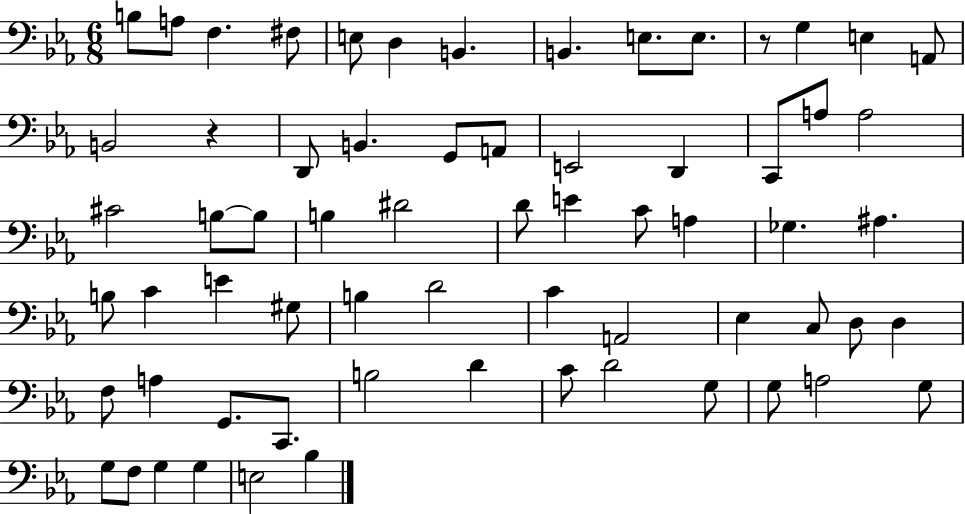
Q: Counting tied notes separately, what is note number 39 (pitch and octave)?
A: B3